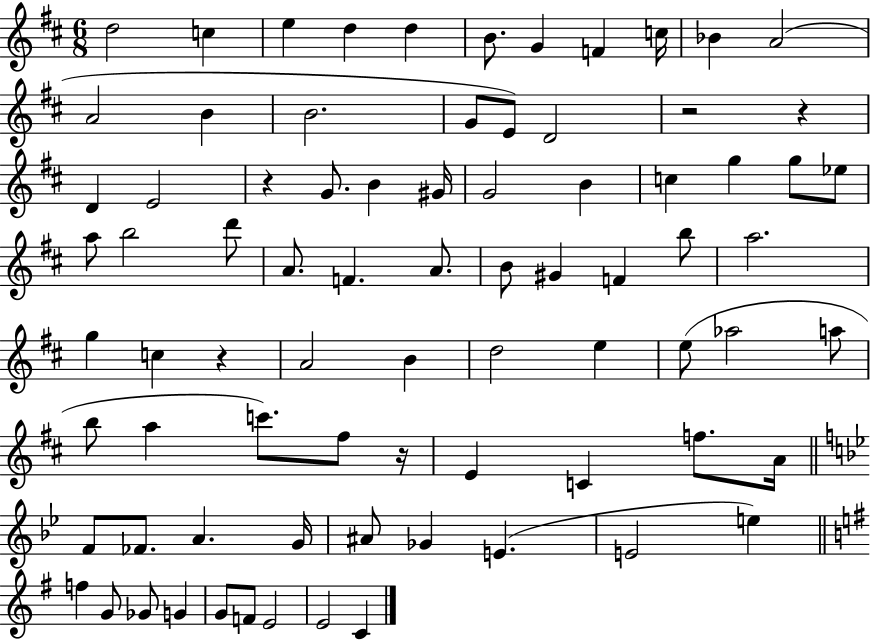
{
  \clef treble
  \numericTimeSignature
  \time 6/8
  \key d \major
  d''2 c''4 | e''4 d''4 d''4 | b'8. g'4 f'4 c''16 | bes'4 a'2( | \break a'2 b'4 | b'2. | g'8 e'8) d'2 | r2 r4 | \break d'4 e'2 | r4 g'8. b'4 gis'16 | g'2 b'4 | c''4 g''4 g''8 ees''8 | \break a''8 b''2 d'''8 | a'8. f'4. a'8. | b'8 gis'4 f'4 b''8 | a''2. | \break g''4 c''4 r4 | a'2 b'4 | d''2 e''4 | e''8( aes''2 a''8 | \break b''8 a''4 c'''8.) fis''8 r16 | e'4 c'4 f''8. a'16 | \bar "||" \break \key g \minor f'8 fes'8. a'4. g'16 | ais'8 ges'4 e'4.( | e'2 e''4) | \bar "||" \break \key e \minor f''4 g'8 ges'8 g'4 | g'8 f'8 e'2 | e'2 c'4 | \bar "|."
}